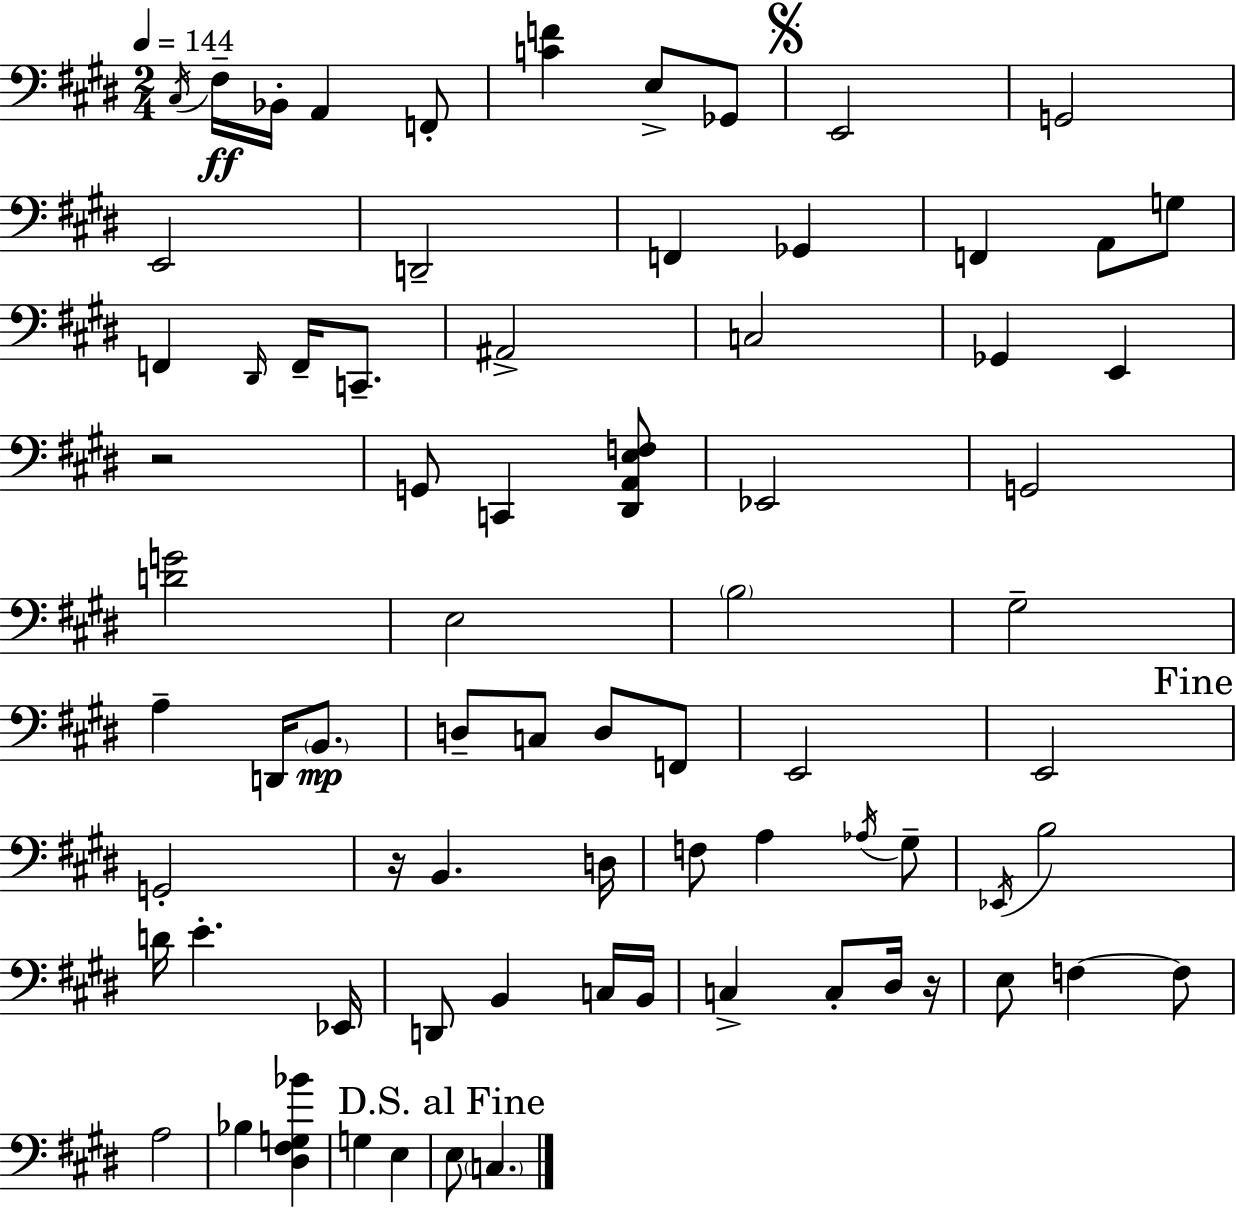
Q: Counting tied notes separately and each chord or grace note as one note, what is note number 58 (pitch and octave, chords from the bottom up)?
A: C3